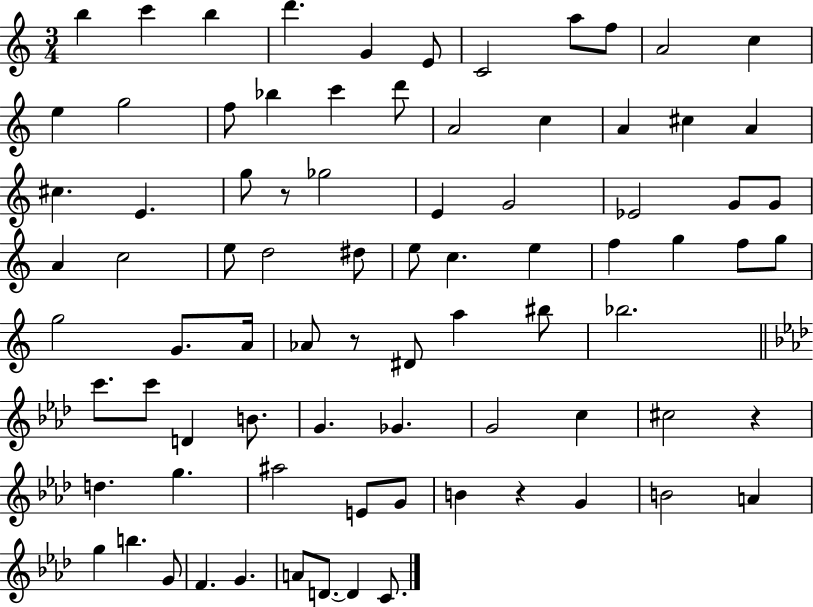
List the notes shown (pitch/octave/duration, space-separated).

B5/q C6/q B5/q D6/q. G4/q E4/e C4/h A5/e F5/e A4/h C5/q E5/q G5/h F5/e Bb5/q C6/q D6/e A4/h C5/q A4/q C#5/q A4/q C#5/q. E4/q. G5/e R/e Gb5/h E4/q G4/h Eb4/h G4/e G4/e A4/q C5/h E5/e D5/h D#5/e E5/e C5/q. E5/q F5/q G5/q F5/e G5/e G5/h G4/e. A4/s Ab4/e R/e D#4/e A5/q B#5/e Bb5/h. C6/e. C6/e D4/q B4/e. G4/q. Gb4/q. G4/h C5/q C#5/h R/q D5/q. G5/q. A#5/h E4/e G4/e B4/q R/q G4/q B4/h A4/q G5/q B5/q. G4/e F4/q. G4/q. A4/e D4/e. D4/q C4/e.